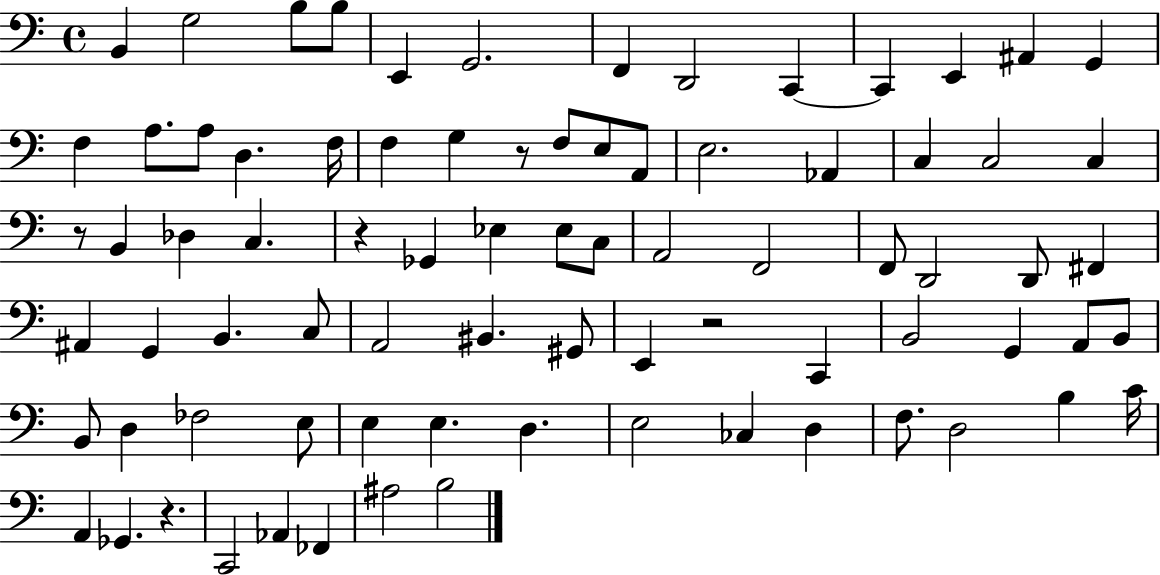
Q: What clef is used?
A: bass